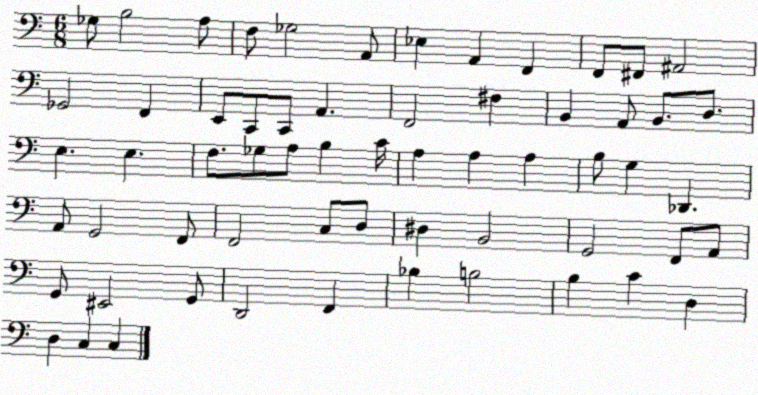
X:1
T:
M:6/8
L:1/8
K:C clef=bass
_G, B,4 A, | F, _G,4 A,, | _E,2 A,,2 F,,2 | F,, ^F,, ^A,,4 |
_G,,4 F,,2 | E,, C,, C,, A,,3 | F,,4 ^F,2 | B,,2 A,, B,,3/2 D,3/2 |
E,3 E,3 | F,3/2 _G, A, B,2 C/2 | A,2 A,2 A,2 | B, G,2 _D,,3 |
A,, G,,4 F,, | F,,4 C, D, | ^D,2 B,,4 | G,,4 F,, A,, |
G,, ^E,,4 G,, | D,,4 F,,2 | _B,2 =B,4 | B,2 C2 D,2 |
D,2 C,2 C,2 |]